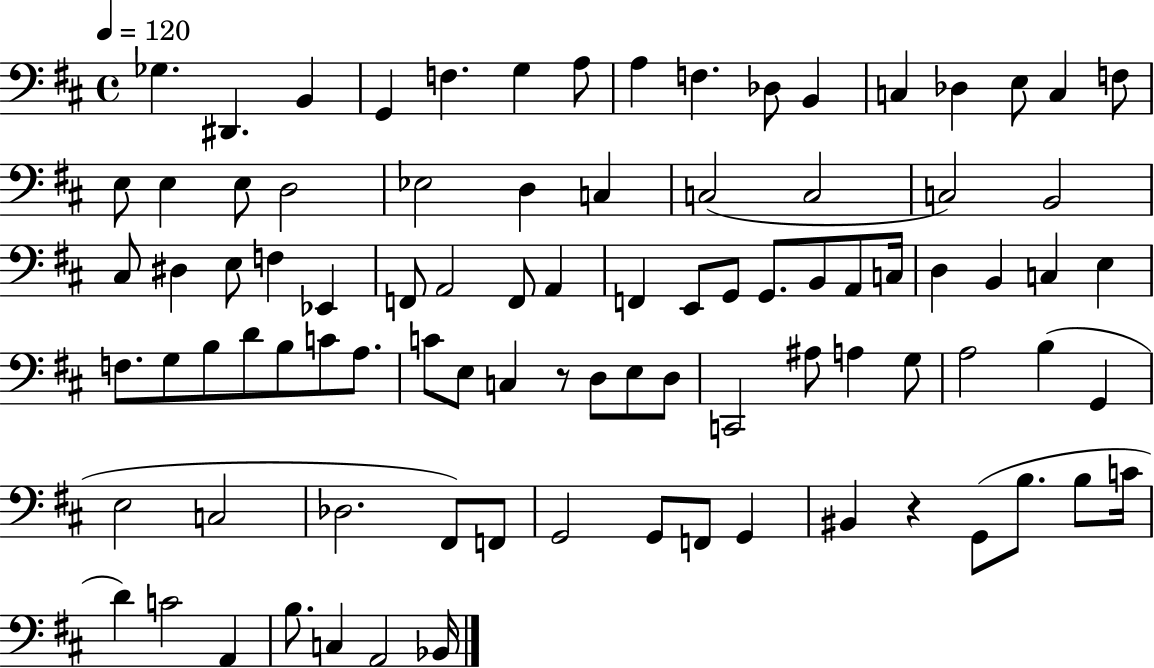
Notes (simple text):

Gb3/q. D#2/q. B2/q G2/q F3/q. G3/q A3/e A3/q F3/q. Db3/e B2/q C3/q Db3/q E3/e C3/q F3/e E3/e E3/q E3/e D3/h Eb3/h D3/q C3/q C3/h C3/h C3/h B2/h C#3/e D#3/q E3/e F3/q Eb2/q F2/e A2/h F2/e A2/q F2/q E2/e G2/e G2/e. B2/e A2/e C3/s D3/q B2/q C3/q E3/q F3/e. G3/e B3/e D4/e B3/e C4/e A3/e. C4/e E3/e C3/q R/e D3/e E3/e D3/e C2/h A#3/e A3/q G3/e A3/h B3/q G2/q E3/h C3/h Db3/h. F#2/e F2/e G2/h G2/e F2/e G2/q B#2/q R/q G2/e B3/e. B3/e C4/s D4/q C4/h A2/q B3/e. C3/q A2/h Bb2/s